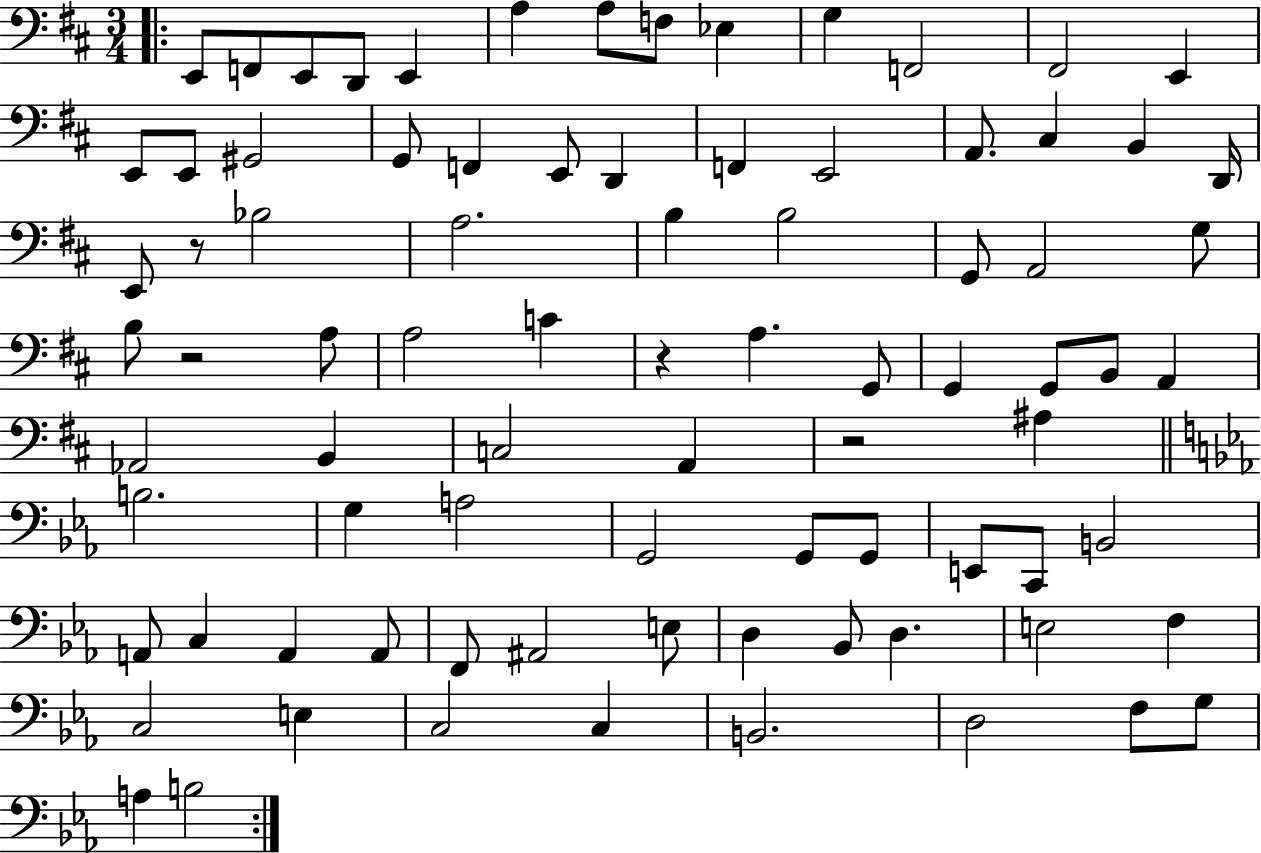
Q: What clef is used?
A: bass